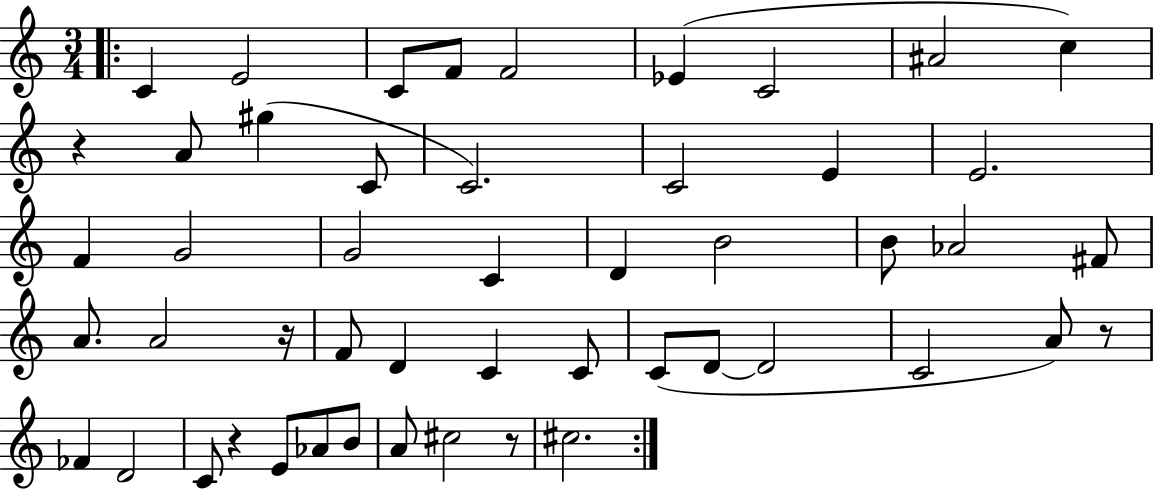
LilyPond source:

{
  \clef treble
  \numericTimeSignature
  \time 3/4
  \key c \major
  \repeat volta 2 { \bar ".|:" c'4 e'2 | c'8 f'8 f'2 | ees'4( c'2 | ais'2 c''4) | \break r4 a'8 gis''4( c'8 | c'2.) | c'2 e'4 | e'2. | \break f'4 g'2 | g'2 c'4 | d'4 b'2 | b'8 aes'2 fis'8 | \break a'8. a'2 r16 | f'8 d'4 c'4 c'8 | c'8( d'8~ d'2 | c'2 a'8) r8 | \break fes'4 d'2 | c'8 r4 e'8 aes'8 b'8 | a'8 cis''2 r8 | cis''2. | \break }
}